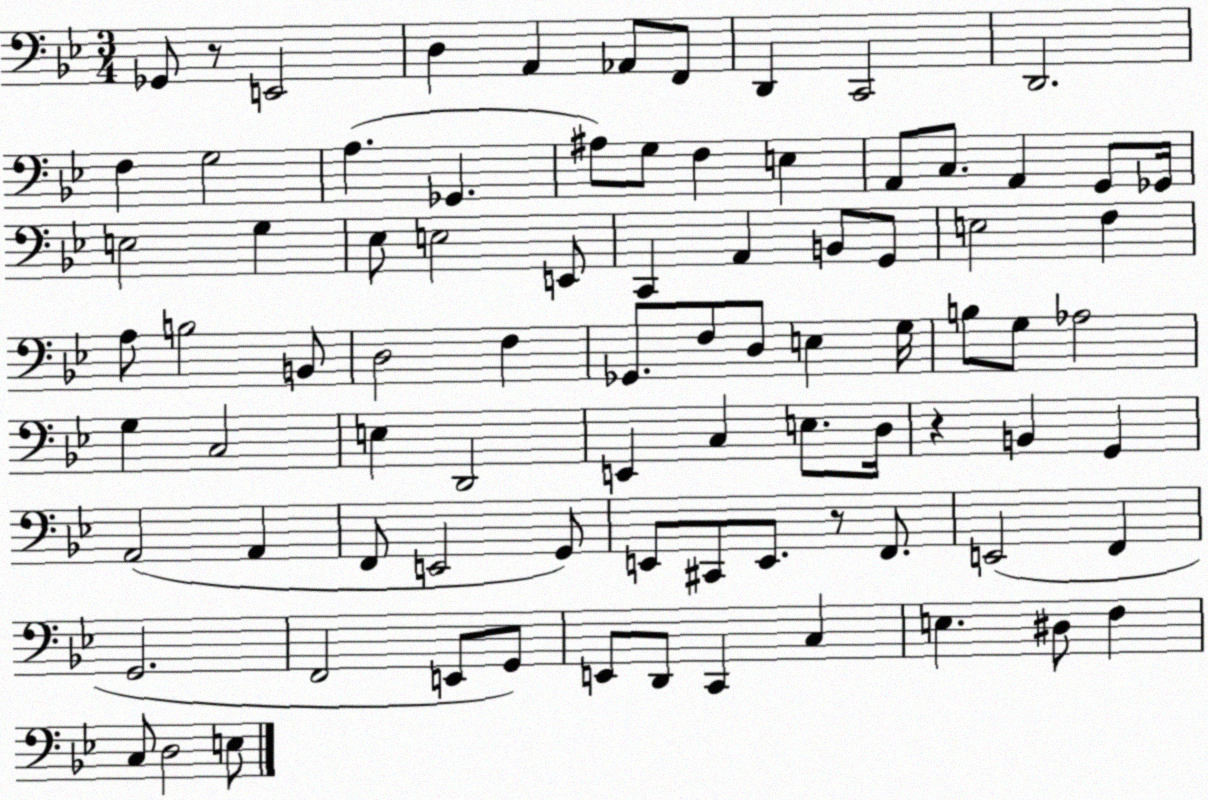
X:1
T:
M:3/4
L:1/8
K:Bb clef=bass
_G,, z =E,,4 | D,2 A,,2 _A,, F,, | D,,2 C,,4 | D,,6 |
F,2 G,4 | (A,3 _G,,3 | ^A,) G, F,2 =E,2 | A,, C,3/2 A,,2 G,, _G,,/2 |
=E,4 G,2 | E, =E,4 =E,, | C,,2 A,,2 =B,, G,, | =E,4 F,2 |
A, =B,4 =B,, | D,4 F,2 | _G,,3/2 F, D, =E,2 =G,/2 | =B, G, _A,4 |
G,2 C,4 | =E,2 D,,4 | =E,,2 C,2 =E,3/2 D,/2 | z2 =B,,2 G,,2 |
(A,,4 A,,2 | F,, =E,,4 G,,) | =E,, ^C,, =E,,3/2 z F,,3/2 | (=E,,4 F,,2 |
G,,6 | F,,4 =E,, G,,) | =E,, D,, C,,2 C,2 | =E,3 ^D, F,2 |
C, D,4 =E, |]